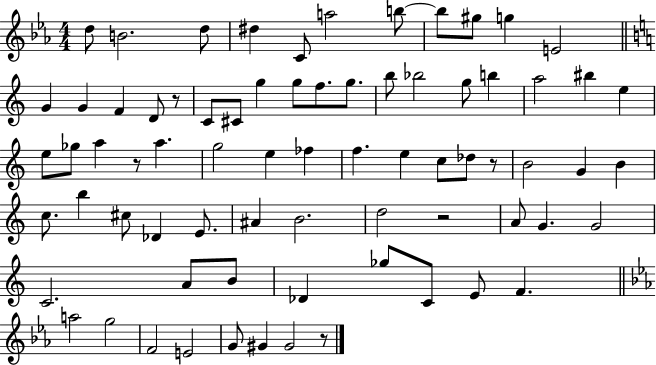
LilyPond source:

{
  \clef treble
  \numericTimeSignature
  \time 4/4
  \key ees \major
  d''8 b'2. d''8 | dis''4 c'8 a''2 b''8~ | b''8 gis''8 g''4 e'2 | \bar "||" \break \key a \minor g'4 g'4 f'4 d'8 r8 | c'8 cis'8 g''4 g''8 f''8. g''8. | b''8 bes''2 g''8 b''4 | a''2 bis''4 e''4 | \break e''8 ges''8 a''4 r8 a''4. | g''2 e''4 fes''4 | f''4. e''4 c''8 des''8 r8 | b'2 g'4 b'4 | \break c''8. b''4 cis''8 des'4 e'8. | ais'4 b'2. | d''2 r2 | a'8 g'4. g'2 | \break c'2. a'8 b'8 | des'4 ges''8 c'8 e'8 f'4. | \bar "||" \break \key c \minor a''2 g''2 | f'2 e'2 | g'8 gis'4 gis'2 r8 | \bar "|."
}